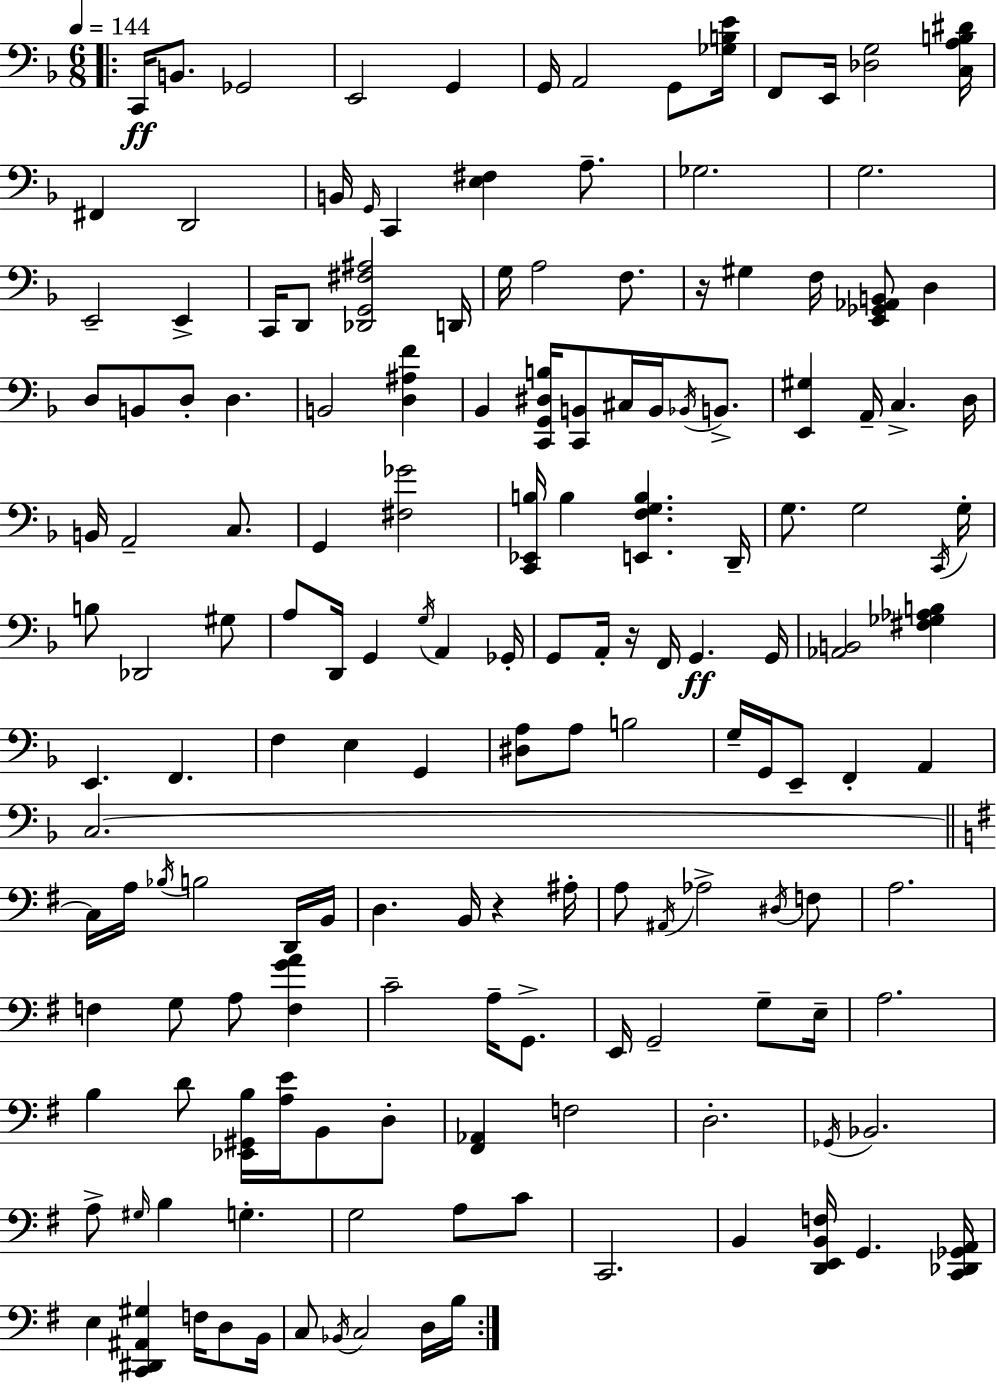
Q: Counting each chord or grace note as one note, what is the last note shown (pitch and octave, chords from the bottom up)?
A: B3